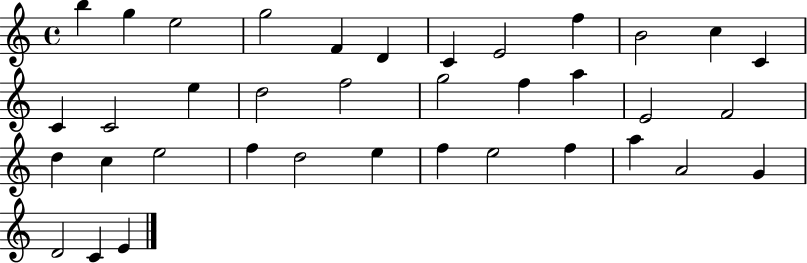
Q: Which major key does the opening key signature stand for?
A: C major